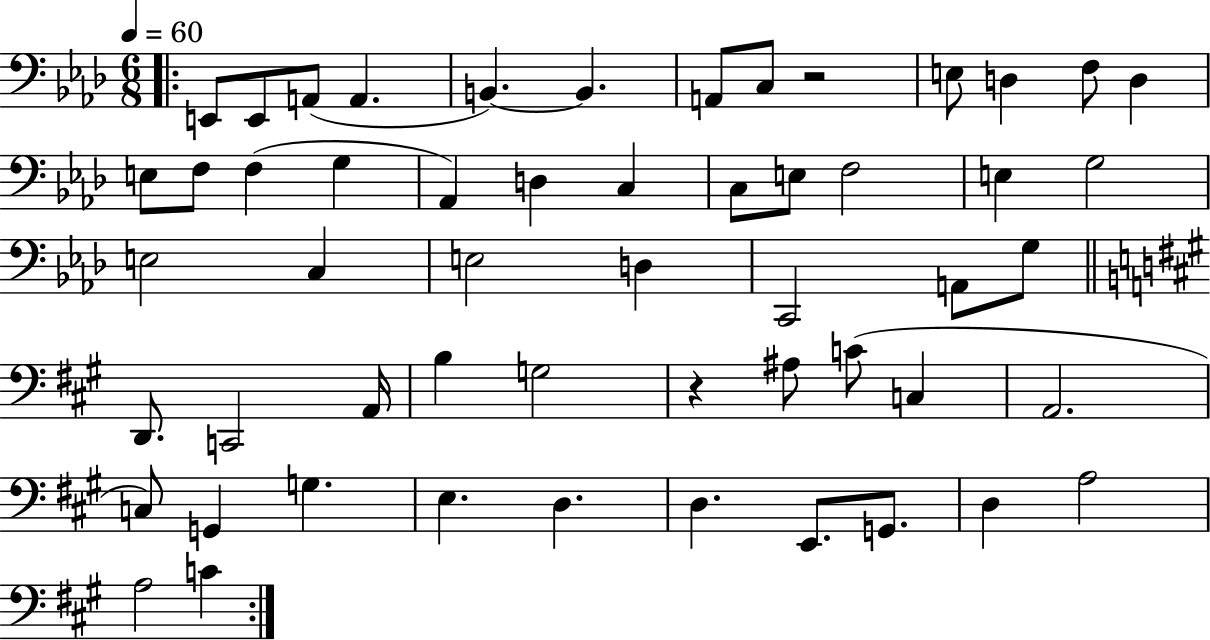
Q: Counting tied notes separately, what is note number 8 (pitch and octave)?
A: C3